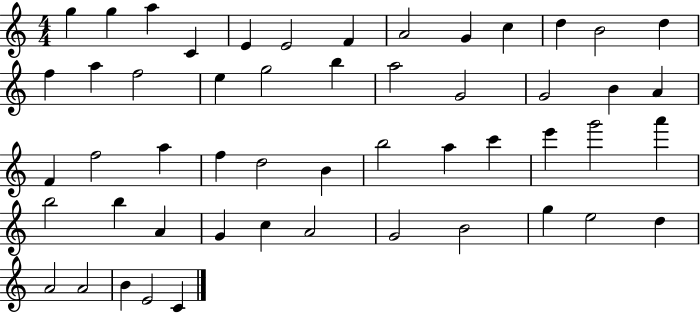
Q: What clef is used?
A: treble